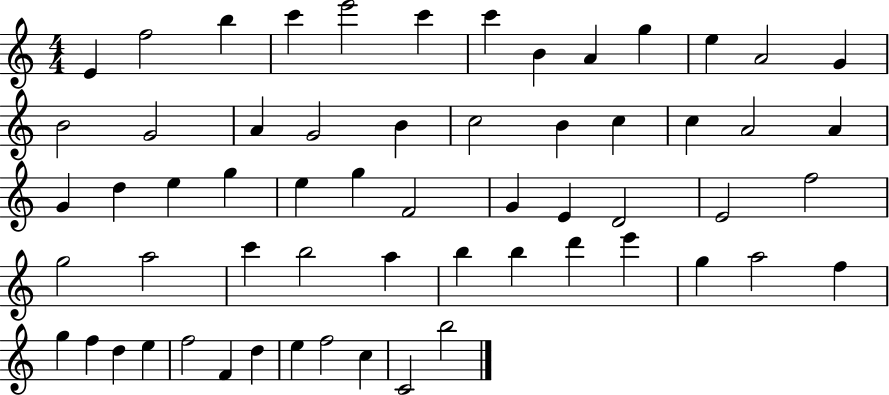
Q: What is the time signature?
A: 4/4